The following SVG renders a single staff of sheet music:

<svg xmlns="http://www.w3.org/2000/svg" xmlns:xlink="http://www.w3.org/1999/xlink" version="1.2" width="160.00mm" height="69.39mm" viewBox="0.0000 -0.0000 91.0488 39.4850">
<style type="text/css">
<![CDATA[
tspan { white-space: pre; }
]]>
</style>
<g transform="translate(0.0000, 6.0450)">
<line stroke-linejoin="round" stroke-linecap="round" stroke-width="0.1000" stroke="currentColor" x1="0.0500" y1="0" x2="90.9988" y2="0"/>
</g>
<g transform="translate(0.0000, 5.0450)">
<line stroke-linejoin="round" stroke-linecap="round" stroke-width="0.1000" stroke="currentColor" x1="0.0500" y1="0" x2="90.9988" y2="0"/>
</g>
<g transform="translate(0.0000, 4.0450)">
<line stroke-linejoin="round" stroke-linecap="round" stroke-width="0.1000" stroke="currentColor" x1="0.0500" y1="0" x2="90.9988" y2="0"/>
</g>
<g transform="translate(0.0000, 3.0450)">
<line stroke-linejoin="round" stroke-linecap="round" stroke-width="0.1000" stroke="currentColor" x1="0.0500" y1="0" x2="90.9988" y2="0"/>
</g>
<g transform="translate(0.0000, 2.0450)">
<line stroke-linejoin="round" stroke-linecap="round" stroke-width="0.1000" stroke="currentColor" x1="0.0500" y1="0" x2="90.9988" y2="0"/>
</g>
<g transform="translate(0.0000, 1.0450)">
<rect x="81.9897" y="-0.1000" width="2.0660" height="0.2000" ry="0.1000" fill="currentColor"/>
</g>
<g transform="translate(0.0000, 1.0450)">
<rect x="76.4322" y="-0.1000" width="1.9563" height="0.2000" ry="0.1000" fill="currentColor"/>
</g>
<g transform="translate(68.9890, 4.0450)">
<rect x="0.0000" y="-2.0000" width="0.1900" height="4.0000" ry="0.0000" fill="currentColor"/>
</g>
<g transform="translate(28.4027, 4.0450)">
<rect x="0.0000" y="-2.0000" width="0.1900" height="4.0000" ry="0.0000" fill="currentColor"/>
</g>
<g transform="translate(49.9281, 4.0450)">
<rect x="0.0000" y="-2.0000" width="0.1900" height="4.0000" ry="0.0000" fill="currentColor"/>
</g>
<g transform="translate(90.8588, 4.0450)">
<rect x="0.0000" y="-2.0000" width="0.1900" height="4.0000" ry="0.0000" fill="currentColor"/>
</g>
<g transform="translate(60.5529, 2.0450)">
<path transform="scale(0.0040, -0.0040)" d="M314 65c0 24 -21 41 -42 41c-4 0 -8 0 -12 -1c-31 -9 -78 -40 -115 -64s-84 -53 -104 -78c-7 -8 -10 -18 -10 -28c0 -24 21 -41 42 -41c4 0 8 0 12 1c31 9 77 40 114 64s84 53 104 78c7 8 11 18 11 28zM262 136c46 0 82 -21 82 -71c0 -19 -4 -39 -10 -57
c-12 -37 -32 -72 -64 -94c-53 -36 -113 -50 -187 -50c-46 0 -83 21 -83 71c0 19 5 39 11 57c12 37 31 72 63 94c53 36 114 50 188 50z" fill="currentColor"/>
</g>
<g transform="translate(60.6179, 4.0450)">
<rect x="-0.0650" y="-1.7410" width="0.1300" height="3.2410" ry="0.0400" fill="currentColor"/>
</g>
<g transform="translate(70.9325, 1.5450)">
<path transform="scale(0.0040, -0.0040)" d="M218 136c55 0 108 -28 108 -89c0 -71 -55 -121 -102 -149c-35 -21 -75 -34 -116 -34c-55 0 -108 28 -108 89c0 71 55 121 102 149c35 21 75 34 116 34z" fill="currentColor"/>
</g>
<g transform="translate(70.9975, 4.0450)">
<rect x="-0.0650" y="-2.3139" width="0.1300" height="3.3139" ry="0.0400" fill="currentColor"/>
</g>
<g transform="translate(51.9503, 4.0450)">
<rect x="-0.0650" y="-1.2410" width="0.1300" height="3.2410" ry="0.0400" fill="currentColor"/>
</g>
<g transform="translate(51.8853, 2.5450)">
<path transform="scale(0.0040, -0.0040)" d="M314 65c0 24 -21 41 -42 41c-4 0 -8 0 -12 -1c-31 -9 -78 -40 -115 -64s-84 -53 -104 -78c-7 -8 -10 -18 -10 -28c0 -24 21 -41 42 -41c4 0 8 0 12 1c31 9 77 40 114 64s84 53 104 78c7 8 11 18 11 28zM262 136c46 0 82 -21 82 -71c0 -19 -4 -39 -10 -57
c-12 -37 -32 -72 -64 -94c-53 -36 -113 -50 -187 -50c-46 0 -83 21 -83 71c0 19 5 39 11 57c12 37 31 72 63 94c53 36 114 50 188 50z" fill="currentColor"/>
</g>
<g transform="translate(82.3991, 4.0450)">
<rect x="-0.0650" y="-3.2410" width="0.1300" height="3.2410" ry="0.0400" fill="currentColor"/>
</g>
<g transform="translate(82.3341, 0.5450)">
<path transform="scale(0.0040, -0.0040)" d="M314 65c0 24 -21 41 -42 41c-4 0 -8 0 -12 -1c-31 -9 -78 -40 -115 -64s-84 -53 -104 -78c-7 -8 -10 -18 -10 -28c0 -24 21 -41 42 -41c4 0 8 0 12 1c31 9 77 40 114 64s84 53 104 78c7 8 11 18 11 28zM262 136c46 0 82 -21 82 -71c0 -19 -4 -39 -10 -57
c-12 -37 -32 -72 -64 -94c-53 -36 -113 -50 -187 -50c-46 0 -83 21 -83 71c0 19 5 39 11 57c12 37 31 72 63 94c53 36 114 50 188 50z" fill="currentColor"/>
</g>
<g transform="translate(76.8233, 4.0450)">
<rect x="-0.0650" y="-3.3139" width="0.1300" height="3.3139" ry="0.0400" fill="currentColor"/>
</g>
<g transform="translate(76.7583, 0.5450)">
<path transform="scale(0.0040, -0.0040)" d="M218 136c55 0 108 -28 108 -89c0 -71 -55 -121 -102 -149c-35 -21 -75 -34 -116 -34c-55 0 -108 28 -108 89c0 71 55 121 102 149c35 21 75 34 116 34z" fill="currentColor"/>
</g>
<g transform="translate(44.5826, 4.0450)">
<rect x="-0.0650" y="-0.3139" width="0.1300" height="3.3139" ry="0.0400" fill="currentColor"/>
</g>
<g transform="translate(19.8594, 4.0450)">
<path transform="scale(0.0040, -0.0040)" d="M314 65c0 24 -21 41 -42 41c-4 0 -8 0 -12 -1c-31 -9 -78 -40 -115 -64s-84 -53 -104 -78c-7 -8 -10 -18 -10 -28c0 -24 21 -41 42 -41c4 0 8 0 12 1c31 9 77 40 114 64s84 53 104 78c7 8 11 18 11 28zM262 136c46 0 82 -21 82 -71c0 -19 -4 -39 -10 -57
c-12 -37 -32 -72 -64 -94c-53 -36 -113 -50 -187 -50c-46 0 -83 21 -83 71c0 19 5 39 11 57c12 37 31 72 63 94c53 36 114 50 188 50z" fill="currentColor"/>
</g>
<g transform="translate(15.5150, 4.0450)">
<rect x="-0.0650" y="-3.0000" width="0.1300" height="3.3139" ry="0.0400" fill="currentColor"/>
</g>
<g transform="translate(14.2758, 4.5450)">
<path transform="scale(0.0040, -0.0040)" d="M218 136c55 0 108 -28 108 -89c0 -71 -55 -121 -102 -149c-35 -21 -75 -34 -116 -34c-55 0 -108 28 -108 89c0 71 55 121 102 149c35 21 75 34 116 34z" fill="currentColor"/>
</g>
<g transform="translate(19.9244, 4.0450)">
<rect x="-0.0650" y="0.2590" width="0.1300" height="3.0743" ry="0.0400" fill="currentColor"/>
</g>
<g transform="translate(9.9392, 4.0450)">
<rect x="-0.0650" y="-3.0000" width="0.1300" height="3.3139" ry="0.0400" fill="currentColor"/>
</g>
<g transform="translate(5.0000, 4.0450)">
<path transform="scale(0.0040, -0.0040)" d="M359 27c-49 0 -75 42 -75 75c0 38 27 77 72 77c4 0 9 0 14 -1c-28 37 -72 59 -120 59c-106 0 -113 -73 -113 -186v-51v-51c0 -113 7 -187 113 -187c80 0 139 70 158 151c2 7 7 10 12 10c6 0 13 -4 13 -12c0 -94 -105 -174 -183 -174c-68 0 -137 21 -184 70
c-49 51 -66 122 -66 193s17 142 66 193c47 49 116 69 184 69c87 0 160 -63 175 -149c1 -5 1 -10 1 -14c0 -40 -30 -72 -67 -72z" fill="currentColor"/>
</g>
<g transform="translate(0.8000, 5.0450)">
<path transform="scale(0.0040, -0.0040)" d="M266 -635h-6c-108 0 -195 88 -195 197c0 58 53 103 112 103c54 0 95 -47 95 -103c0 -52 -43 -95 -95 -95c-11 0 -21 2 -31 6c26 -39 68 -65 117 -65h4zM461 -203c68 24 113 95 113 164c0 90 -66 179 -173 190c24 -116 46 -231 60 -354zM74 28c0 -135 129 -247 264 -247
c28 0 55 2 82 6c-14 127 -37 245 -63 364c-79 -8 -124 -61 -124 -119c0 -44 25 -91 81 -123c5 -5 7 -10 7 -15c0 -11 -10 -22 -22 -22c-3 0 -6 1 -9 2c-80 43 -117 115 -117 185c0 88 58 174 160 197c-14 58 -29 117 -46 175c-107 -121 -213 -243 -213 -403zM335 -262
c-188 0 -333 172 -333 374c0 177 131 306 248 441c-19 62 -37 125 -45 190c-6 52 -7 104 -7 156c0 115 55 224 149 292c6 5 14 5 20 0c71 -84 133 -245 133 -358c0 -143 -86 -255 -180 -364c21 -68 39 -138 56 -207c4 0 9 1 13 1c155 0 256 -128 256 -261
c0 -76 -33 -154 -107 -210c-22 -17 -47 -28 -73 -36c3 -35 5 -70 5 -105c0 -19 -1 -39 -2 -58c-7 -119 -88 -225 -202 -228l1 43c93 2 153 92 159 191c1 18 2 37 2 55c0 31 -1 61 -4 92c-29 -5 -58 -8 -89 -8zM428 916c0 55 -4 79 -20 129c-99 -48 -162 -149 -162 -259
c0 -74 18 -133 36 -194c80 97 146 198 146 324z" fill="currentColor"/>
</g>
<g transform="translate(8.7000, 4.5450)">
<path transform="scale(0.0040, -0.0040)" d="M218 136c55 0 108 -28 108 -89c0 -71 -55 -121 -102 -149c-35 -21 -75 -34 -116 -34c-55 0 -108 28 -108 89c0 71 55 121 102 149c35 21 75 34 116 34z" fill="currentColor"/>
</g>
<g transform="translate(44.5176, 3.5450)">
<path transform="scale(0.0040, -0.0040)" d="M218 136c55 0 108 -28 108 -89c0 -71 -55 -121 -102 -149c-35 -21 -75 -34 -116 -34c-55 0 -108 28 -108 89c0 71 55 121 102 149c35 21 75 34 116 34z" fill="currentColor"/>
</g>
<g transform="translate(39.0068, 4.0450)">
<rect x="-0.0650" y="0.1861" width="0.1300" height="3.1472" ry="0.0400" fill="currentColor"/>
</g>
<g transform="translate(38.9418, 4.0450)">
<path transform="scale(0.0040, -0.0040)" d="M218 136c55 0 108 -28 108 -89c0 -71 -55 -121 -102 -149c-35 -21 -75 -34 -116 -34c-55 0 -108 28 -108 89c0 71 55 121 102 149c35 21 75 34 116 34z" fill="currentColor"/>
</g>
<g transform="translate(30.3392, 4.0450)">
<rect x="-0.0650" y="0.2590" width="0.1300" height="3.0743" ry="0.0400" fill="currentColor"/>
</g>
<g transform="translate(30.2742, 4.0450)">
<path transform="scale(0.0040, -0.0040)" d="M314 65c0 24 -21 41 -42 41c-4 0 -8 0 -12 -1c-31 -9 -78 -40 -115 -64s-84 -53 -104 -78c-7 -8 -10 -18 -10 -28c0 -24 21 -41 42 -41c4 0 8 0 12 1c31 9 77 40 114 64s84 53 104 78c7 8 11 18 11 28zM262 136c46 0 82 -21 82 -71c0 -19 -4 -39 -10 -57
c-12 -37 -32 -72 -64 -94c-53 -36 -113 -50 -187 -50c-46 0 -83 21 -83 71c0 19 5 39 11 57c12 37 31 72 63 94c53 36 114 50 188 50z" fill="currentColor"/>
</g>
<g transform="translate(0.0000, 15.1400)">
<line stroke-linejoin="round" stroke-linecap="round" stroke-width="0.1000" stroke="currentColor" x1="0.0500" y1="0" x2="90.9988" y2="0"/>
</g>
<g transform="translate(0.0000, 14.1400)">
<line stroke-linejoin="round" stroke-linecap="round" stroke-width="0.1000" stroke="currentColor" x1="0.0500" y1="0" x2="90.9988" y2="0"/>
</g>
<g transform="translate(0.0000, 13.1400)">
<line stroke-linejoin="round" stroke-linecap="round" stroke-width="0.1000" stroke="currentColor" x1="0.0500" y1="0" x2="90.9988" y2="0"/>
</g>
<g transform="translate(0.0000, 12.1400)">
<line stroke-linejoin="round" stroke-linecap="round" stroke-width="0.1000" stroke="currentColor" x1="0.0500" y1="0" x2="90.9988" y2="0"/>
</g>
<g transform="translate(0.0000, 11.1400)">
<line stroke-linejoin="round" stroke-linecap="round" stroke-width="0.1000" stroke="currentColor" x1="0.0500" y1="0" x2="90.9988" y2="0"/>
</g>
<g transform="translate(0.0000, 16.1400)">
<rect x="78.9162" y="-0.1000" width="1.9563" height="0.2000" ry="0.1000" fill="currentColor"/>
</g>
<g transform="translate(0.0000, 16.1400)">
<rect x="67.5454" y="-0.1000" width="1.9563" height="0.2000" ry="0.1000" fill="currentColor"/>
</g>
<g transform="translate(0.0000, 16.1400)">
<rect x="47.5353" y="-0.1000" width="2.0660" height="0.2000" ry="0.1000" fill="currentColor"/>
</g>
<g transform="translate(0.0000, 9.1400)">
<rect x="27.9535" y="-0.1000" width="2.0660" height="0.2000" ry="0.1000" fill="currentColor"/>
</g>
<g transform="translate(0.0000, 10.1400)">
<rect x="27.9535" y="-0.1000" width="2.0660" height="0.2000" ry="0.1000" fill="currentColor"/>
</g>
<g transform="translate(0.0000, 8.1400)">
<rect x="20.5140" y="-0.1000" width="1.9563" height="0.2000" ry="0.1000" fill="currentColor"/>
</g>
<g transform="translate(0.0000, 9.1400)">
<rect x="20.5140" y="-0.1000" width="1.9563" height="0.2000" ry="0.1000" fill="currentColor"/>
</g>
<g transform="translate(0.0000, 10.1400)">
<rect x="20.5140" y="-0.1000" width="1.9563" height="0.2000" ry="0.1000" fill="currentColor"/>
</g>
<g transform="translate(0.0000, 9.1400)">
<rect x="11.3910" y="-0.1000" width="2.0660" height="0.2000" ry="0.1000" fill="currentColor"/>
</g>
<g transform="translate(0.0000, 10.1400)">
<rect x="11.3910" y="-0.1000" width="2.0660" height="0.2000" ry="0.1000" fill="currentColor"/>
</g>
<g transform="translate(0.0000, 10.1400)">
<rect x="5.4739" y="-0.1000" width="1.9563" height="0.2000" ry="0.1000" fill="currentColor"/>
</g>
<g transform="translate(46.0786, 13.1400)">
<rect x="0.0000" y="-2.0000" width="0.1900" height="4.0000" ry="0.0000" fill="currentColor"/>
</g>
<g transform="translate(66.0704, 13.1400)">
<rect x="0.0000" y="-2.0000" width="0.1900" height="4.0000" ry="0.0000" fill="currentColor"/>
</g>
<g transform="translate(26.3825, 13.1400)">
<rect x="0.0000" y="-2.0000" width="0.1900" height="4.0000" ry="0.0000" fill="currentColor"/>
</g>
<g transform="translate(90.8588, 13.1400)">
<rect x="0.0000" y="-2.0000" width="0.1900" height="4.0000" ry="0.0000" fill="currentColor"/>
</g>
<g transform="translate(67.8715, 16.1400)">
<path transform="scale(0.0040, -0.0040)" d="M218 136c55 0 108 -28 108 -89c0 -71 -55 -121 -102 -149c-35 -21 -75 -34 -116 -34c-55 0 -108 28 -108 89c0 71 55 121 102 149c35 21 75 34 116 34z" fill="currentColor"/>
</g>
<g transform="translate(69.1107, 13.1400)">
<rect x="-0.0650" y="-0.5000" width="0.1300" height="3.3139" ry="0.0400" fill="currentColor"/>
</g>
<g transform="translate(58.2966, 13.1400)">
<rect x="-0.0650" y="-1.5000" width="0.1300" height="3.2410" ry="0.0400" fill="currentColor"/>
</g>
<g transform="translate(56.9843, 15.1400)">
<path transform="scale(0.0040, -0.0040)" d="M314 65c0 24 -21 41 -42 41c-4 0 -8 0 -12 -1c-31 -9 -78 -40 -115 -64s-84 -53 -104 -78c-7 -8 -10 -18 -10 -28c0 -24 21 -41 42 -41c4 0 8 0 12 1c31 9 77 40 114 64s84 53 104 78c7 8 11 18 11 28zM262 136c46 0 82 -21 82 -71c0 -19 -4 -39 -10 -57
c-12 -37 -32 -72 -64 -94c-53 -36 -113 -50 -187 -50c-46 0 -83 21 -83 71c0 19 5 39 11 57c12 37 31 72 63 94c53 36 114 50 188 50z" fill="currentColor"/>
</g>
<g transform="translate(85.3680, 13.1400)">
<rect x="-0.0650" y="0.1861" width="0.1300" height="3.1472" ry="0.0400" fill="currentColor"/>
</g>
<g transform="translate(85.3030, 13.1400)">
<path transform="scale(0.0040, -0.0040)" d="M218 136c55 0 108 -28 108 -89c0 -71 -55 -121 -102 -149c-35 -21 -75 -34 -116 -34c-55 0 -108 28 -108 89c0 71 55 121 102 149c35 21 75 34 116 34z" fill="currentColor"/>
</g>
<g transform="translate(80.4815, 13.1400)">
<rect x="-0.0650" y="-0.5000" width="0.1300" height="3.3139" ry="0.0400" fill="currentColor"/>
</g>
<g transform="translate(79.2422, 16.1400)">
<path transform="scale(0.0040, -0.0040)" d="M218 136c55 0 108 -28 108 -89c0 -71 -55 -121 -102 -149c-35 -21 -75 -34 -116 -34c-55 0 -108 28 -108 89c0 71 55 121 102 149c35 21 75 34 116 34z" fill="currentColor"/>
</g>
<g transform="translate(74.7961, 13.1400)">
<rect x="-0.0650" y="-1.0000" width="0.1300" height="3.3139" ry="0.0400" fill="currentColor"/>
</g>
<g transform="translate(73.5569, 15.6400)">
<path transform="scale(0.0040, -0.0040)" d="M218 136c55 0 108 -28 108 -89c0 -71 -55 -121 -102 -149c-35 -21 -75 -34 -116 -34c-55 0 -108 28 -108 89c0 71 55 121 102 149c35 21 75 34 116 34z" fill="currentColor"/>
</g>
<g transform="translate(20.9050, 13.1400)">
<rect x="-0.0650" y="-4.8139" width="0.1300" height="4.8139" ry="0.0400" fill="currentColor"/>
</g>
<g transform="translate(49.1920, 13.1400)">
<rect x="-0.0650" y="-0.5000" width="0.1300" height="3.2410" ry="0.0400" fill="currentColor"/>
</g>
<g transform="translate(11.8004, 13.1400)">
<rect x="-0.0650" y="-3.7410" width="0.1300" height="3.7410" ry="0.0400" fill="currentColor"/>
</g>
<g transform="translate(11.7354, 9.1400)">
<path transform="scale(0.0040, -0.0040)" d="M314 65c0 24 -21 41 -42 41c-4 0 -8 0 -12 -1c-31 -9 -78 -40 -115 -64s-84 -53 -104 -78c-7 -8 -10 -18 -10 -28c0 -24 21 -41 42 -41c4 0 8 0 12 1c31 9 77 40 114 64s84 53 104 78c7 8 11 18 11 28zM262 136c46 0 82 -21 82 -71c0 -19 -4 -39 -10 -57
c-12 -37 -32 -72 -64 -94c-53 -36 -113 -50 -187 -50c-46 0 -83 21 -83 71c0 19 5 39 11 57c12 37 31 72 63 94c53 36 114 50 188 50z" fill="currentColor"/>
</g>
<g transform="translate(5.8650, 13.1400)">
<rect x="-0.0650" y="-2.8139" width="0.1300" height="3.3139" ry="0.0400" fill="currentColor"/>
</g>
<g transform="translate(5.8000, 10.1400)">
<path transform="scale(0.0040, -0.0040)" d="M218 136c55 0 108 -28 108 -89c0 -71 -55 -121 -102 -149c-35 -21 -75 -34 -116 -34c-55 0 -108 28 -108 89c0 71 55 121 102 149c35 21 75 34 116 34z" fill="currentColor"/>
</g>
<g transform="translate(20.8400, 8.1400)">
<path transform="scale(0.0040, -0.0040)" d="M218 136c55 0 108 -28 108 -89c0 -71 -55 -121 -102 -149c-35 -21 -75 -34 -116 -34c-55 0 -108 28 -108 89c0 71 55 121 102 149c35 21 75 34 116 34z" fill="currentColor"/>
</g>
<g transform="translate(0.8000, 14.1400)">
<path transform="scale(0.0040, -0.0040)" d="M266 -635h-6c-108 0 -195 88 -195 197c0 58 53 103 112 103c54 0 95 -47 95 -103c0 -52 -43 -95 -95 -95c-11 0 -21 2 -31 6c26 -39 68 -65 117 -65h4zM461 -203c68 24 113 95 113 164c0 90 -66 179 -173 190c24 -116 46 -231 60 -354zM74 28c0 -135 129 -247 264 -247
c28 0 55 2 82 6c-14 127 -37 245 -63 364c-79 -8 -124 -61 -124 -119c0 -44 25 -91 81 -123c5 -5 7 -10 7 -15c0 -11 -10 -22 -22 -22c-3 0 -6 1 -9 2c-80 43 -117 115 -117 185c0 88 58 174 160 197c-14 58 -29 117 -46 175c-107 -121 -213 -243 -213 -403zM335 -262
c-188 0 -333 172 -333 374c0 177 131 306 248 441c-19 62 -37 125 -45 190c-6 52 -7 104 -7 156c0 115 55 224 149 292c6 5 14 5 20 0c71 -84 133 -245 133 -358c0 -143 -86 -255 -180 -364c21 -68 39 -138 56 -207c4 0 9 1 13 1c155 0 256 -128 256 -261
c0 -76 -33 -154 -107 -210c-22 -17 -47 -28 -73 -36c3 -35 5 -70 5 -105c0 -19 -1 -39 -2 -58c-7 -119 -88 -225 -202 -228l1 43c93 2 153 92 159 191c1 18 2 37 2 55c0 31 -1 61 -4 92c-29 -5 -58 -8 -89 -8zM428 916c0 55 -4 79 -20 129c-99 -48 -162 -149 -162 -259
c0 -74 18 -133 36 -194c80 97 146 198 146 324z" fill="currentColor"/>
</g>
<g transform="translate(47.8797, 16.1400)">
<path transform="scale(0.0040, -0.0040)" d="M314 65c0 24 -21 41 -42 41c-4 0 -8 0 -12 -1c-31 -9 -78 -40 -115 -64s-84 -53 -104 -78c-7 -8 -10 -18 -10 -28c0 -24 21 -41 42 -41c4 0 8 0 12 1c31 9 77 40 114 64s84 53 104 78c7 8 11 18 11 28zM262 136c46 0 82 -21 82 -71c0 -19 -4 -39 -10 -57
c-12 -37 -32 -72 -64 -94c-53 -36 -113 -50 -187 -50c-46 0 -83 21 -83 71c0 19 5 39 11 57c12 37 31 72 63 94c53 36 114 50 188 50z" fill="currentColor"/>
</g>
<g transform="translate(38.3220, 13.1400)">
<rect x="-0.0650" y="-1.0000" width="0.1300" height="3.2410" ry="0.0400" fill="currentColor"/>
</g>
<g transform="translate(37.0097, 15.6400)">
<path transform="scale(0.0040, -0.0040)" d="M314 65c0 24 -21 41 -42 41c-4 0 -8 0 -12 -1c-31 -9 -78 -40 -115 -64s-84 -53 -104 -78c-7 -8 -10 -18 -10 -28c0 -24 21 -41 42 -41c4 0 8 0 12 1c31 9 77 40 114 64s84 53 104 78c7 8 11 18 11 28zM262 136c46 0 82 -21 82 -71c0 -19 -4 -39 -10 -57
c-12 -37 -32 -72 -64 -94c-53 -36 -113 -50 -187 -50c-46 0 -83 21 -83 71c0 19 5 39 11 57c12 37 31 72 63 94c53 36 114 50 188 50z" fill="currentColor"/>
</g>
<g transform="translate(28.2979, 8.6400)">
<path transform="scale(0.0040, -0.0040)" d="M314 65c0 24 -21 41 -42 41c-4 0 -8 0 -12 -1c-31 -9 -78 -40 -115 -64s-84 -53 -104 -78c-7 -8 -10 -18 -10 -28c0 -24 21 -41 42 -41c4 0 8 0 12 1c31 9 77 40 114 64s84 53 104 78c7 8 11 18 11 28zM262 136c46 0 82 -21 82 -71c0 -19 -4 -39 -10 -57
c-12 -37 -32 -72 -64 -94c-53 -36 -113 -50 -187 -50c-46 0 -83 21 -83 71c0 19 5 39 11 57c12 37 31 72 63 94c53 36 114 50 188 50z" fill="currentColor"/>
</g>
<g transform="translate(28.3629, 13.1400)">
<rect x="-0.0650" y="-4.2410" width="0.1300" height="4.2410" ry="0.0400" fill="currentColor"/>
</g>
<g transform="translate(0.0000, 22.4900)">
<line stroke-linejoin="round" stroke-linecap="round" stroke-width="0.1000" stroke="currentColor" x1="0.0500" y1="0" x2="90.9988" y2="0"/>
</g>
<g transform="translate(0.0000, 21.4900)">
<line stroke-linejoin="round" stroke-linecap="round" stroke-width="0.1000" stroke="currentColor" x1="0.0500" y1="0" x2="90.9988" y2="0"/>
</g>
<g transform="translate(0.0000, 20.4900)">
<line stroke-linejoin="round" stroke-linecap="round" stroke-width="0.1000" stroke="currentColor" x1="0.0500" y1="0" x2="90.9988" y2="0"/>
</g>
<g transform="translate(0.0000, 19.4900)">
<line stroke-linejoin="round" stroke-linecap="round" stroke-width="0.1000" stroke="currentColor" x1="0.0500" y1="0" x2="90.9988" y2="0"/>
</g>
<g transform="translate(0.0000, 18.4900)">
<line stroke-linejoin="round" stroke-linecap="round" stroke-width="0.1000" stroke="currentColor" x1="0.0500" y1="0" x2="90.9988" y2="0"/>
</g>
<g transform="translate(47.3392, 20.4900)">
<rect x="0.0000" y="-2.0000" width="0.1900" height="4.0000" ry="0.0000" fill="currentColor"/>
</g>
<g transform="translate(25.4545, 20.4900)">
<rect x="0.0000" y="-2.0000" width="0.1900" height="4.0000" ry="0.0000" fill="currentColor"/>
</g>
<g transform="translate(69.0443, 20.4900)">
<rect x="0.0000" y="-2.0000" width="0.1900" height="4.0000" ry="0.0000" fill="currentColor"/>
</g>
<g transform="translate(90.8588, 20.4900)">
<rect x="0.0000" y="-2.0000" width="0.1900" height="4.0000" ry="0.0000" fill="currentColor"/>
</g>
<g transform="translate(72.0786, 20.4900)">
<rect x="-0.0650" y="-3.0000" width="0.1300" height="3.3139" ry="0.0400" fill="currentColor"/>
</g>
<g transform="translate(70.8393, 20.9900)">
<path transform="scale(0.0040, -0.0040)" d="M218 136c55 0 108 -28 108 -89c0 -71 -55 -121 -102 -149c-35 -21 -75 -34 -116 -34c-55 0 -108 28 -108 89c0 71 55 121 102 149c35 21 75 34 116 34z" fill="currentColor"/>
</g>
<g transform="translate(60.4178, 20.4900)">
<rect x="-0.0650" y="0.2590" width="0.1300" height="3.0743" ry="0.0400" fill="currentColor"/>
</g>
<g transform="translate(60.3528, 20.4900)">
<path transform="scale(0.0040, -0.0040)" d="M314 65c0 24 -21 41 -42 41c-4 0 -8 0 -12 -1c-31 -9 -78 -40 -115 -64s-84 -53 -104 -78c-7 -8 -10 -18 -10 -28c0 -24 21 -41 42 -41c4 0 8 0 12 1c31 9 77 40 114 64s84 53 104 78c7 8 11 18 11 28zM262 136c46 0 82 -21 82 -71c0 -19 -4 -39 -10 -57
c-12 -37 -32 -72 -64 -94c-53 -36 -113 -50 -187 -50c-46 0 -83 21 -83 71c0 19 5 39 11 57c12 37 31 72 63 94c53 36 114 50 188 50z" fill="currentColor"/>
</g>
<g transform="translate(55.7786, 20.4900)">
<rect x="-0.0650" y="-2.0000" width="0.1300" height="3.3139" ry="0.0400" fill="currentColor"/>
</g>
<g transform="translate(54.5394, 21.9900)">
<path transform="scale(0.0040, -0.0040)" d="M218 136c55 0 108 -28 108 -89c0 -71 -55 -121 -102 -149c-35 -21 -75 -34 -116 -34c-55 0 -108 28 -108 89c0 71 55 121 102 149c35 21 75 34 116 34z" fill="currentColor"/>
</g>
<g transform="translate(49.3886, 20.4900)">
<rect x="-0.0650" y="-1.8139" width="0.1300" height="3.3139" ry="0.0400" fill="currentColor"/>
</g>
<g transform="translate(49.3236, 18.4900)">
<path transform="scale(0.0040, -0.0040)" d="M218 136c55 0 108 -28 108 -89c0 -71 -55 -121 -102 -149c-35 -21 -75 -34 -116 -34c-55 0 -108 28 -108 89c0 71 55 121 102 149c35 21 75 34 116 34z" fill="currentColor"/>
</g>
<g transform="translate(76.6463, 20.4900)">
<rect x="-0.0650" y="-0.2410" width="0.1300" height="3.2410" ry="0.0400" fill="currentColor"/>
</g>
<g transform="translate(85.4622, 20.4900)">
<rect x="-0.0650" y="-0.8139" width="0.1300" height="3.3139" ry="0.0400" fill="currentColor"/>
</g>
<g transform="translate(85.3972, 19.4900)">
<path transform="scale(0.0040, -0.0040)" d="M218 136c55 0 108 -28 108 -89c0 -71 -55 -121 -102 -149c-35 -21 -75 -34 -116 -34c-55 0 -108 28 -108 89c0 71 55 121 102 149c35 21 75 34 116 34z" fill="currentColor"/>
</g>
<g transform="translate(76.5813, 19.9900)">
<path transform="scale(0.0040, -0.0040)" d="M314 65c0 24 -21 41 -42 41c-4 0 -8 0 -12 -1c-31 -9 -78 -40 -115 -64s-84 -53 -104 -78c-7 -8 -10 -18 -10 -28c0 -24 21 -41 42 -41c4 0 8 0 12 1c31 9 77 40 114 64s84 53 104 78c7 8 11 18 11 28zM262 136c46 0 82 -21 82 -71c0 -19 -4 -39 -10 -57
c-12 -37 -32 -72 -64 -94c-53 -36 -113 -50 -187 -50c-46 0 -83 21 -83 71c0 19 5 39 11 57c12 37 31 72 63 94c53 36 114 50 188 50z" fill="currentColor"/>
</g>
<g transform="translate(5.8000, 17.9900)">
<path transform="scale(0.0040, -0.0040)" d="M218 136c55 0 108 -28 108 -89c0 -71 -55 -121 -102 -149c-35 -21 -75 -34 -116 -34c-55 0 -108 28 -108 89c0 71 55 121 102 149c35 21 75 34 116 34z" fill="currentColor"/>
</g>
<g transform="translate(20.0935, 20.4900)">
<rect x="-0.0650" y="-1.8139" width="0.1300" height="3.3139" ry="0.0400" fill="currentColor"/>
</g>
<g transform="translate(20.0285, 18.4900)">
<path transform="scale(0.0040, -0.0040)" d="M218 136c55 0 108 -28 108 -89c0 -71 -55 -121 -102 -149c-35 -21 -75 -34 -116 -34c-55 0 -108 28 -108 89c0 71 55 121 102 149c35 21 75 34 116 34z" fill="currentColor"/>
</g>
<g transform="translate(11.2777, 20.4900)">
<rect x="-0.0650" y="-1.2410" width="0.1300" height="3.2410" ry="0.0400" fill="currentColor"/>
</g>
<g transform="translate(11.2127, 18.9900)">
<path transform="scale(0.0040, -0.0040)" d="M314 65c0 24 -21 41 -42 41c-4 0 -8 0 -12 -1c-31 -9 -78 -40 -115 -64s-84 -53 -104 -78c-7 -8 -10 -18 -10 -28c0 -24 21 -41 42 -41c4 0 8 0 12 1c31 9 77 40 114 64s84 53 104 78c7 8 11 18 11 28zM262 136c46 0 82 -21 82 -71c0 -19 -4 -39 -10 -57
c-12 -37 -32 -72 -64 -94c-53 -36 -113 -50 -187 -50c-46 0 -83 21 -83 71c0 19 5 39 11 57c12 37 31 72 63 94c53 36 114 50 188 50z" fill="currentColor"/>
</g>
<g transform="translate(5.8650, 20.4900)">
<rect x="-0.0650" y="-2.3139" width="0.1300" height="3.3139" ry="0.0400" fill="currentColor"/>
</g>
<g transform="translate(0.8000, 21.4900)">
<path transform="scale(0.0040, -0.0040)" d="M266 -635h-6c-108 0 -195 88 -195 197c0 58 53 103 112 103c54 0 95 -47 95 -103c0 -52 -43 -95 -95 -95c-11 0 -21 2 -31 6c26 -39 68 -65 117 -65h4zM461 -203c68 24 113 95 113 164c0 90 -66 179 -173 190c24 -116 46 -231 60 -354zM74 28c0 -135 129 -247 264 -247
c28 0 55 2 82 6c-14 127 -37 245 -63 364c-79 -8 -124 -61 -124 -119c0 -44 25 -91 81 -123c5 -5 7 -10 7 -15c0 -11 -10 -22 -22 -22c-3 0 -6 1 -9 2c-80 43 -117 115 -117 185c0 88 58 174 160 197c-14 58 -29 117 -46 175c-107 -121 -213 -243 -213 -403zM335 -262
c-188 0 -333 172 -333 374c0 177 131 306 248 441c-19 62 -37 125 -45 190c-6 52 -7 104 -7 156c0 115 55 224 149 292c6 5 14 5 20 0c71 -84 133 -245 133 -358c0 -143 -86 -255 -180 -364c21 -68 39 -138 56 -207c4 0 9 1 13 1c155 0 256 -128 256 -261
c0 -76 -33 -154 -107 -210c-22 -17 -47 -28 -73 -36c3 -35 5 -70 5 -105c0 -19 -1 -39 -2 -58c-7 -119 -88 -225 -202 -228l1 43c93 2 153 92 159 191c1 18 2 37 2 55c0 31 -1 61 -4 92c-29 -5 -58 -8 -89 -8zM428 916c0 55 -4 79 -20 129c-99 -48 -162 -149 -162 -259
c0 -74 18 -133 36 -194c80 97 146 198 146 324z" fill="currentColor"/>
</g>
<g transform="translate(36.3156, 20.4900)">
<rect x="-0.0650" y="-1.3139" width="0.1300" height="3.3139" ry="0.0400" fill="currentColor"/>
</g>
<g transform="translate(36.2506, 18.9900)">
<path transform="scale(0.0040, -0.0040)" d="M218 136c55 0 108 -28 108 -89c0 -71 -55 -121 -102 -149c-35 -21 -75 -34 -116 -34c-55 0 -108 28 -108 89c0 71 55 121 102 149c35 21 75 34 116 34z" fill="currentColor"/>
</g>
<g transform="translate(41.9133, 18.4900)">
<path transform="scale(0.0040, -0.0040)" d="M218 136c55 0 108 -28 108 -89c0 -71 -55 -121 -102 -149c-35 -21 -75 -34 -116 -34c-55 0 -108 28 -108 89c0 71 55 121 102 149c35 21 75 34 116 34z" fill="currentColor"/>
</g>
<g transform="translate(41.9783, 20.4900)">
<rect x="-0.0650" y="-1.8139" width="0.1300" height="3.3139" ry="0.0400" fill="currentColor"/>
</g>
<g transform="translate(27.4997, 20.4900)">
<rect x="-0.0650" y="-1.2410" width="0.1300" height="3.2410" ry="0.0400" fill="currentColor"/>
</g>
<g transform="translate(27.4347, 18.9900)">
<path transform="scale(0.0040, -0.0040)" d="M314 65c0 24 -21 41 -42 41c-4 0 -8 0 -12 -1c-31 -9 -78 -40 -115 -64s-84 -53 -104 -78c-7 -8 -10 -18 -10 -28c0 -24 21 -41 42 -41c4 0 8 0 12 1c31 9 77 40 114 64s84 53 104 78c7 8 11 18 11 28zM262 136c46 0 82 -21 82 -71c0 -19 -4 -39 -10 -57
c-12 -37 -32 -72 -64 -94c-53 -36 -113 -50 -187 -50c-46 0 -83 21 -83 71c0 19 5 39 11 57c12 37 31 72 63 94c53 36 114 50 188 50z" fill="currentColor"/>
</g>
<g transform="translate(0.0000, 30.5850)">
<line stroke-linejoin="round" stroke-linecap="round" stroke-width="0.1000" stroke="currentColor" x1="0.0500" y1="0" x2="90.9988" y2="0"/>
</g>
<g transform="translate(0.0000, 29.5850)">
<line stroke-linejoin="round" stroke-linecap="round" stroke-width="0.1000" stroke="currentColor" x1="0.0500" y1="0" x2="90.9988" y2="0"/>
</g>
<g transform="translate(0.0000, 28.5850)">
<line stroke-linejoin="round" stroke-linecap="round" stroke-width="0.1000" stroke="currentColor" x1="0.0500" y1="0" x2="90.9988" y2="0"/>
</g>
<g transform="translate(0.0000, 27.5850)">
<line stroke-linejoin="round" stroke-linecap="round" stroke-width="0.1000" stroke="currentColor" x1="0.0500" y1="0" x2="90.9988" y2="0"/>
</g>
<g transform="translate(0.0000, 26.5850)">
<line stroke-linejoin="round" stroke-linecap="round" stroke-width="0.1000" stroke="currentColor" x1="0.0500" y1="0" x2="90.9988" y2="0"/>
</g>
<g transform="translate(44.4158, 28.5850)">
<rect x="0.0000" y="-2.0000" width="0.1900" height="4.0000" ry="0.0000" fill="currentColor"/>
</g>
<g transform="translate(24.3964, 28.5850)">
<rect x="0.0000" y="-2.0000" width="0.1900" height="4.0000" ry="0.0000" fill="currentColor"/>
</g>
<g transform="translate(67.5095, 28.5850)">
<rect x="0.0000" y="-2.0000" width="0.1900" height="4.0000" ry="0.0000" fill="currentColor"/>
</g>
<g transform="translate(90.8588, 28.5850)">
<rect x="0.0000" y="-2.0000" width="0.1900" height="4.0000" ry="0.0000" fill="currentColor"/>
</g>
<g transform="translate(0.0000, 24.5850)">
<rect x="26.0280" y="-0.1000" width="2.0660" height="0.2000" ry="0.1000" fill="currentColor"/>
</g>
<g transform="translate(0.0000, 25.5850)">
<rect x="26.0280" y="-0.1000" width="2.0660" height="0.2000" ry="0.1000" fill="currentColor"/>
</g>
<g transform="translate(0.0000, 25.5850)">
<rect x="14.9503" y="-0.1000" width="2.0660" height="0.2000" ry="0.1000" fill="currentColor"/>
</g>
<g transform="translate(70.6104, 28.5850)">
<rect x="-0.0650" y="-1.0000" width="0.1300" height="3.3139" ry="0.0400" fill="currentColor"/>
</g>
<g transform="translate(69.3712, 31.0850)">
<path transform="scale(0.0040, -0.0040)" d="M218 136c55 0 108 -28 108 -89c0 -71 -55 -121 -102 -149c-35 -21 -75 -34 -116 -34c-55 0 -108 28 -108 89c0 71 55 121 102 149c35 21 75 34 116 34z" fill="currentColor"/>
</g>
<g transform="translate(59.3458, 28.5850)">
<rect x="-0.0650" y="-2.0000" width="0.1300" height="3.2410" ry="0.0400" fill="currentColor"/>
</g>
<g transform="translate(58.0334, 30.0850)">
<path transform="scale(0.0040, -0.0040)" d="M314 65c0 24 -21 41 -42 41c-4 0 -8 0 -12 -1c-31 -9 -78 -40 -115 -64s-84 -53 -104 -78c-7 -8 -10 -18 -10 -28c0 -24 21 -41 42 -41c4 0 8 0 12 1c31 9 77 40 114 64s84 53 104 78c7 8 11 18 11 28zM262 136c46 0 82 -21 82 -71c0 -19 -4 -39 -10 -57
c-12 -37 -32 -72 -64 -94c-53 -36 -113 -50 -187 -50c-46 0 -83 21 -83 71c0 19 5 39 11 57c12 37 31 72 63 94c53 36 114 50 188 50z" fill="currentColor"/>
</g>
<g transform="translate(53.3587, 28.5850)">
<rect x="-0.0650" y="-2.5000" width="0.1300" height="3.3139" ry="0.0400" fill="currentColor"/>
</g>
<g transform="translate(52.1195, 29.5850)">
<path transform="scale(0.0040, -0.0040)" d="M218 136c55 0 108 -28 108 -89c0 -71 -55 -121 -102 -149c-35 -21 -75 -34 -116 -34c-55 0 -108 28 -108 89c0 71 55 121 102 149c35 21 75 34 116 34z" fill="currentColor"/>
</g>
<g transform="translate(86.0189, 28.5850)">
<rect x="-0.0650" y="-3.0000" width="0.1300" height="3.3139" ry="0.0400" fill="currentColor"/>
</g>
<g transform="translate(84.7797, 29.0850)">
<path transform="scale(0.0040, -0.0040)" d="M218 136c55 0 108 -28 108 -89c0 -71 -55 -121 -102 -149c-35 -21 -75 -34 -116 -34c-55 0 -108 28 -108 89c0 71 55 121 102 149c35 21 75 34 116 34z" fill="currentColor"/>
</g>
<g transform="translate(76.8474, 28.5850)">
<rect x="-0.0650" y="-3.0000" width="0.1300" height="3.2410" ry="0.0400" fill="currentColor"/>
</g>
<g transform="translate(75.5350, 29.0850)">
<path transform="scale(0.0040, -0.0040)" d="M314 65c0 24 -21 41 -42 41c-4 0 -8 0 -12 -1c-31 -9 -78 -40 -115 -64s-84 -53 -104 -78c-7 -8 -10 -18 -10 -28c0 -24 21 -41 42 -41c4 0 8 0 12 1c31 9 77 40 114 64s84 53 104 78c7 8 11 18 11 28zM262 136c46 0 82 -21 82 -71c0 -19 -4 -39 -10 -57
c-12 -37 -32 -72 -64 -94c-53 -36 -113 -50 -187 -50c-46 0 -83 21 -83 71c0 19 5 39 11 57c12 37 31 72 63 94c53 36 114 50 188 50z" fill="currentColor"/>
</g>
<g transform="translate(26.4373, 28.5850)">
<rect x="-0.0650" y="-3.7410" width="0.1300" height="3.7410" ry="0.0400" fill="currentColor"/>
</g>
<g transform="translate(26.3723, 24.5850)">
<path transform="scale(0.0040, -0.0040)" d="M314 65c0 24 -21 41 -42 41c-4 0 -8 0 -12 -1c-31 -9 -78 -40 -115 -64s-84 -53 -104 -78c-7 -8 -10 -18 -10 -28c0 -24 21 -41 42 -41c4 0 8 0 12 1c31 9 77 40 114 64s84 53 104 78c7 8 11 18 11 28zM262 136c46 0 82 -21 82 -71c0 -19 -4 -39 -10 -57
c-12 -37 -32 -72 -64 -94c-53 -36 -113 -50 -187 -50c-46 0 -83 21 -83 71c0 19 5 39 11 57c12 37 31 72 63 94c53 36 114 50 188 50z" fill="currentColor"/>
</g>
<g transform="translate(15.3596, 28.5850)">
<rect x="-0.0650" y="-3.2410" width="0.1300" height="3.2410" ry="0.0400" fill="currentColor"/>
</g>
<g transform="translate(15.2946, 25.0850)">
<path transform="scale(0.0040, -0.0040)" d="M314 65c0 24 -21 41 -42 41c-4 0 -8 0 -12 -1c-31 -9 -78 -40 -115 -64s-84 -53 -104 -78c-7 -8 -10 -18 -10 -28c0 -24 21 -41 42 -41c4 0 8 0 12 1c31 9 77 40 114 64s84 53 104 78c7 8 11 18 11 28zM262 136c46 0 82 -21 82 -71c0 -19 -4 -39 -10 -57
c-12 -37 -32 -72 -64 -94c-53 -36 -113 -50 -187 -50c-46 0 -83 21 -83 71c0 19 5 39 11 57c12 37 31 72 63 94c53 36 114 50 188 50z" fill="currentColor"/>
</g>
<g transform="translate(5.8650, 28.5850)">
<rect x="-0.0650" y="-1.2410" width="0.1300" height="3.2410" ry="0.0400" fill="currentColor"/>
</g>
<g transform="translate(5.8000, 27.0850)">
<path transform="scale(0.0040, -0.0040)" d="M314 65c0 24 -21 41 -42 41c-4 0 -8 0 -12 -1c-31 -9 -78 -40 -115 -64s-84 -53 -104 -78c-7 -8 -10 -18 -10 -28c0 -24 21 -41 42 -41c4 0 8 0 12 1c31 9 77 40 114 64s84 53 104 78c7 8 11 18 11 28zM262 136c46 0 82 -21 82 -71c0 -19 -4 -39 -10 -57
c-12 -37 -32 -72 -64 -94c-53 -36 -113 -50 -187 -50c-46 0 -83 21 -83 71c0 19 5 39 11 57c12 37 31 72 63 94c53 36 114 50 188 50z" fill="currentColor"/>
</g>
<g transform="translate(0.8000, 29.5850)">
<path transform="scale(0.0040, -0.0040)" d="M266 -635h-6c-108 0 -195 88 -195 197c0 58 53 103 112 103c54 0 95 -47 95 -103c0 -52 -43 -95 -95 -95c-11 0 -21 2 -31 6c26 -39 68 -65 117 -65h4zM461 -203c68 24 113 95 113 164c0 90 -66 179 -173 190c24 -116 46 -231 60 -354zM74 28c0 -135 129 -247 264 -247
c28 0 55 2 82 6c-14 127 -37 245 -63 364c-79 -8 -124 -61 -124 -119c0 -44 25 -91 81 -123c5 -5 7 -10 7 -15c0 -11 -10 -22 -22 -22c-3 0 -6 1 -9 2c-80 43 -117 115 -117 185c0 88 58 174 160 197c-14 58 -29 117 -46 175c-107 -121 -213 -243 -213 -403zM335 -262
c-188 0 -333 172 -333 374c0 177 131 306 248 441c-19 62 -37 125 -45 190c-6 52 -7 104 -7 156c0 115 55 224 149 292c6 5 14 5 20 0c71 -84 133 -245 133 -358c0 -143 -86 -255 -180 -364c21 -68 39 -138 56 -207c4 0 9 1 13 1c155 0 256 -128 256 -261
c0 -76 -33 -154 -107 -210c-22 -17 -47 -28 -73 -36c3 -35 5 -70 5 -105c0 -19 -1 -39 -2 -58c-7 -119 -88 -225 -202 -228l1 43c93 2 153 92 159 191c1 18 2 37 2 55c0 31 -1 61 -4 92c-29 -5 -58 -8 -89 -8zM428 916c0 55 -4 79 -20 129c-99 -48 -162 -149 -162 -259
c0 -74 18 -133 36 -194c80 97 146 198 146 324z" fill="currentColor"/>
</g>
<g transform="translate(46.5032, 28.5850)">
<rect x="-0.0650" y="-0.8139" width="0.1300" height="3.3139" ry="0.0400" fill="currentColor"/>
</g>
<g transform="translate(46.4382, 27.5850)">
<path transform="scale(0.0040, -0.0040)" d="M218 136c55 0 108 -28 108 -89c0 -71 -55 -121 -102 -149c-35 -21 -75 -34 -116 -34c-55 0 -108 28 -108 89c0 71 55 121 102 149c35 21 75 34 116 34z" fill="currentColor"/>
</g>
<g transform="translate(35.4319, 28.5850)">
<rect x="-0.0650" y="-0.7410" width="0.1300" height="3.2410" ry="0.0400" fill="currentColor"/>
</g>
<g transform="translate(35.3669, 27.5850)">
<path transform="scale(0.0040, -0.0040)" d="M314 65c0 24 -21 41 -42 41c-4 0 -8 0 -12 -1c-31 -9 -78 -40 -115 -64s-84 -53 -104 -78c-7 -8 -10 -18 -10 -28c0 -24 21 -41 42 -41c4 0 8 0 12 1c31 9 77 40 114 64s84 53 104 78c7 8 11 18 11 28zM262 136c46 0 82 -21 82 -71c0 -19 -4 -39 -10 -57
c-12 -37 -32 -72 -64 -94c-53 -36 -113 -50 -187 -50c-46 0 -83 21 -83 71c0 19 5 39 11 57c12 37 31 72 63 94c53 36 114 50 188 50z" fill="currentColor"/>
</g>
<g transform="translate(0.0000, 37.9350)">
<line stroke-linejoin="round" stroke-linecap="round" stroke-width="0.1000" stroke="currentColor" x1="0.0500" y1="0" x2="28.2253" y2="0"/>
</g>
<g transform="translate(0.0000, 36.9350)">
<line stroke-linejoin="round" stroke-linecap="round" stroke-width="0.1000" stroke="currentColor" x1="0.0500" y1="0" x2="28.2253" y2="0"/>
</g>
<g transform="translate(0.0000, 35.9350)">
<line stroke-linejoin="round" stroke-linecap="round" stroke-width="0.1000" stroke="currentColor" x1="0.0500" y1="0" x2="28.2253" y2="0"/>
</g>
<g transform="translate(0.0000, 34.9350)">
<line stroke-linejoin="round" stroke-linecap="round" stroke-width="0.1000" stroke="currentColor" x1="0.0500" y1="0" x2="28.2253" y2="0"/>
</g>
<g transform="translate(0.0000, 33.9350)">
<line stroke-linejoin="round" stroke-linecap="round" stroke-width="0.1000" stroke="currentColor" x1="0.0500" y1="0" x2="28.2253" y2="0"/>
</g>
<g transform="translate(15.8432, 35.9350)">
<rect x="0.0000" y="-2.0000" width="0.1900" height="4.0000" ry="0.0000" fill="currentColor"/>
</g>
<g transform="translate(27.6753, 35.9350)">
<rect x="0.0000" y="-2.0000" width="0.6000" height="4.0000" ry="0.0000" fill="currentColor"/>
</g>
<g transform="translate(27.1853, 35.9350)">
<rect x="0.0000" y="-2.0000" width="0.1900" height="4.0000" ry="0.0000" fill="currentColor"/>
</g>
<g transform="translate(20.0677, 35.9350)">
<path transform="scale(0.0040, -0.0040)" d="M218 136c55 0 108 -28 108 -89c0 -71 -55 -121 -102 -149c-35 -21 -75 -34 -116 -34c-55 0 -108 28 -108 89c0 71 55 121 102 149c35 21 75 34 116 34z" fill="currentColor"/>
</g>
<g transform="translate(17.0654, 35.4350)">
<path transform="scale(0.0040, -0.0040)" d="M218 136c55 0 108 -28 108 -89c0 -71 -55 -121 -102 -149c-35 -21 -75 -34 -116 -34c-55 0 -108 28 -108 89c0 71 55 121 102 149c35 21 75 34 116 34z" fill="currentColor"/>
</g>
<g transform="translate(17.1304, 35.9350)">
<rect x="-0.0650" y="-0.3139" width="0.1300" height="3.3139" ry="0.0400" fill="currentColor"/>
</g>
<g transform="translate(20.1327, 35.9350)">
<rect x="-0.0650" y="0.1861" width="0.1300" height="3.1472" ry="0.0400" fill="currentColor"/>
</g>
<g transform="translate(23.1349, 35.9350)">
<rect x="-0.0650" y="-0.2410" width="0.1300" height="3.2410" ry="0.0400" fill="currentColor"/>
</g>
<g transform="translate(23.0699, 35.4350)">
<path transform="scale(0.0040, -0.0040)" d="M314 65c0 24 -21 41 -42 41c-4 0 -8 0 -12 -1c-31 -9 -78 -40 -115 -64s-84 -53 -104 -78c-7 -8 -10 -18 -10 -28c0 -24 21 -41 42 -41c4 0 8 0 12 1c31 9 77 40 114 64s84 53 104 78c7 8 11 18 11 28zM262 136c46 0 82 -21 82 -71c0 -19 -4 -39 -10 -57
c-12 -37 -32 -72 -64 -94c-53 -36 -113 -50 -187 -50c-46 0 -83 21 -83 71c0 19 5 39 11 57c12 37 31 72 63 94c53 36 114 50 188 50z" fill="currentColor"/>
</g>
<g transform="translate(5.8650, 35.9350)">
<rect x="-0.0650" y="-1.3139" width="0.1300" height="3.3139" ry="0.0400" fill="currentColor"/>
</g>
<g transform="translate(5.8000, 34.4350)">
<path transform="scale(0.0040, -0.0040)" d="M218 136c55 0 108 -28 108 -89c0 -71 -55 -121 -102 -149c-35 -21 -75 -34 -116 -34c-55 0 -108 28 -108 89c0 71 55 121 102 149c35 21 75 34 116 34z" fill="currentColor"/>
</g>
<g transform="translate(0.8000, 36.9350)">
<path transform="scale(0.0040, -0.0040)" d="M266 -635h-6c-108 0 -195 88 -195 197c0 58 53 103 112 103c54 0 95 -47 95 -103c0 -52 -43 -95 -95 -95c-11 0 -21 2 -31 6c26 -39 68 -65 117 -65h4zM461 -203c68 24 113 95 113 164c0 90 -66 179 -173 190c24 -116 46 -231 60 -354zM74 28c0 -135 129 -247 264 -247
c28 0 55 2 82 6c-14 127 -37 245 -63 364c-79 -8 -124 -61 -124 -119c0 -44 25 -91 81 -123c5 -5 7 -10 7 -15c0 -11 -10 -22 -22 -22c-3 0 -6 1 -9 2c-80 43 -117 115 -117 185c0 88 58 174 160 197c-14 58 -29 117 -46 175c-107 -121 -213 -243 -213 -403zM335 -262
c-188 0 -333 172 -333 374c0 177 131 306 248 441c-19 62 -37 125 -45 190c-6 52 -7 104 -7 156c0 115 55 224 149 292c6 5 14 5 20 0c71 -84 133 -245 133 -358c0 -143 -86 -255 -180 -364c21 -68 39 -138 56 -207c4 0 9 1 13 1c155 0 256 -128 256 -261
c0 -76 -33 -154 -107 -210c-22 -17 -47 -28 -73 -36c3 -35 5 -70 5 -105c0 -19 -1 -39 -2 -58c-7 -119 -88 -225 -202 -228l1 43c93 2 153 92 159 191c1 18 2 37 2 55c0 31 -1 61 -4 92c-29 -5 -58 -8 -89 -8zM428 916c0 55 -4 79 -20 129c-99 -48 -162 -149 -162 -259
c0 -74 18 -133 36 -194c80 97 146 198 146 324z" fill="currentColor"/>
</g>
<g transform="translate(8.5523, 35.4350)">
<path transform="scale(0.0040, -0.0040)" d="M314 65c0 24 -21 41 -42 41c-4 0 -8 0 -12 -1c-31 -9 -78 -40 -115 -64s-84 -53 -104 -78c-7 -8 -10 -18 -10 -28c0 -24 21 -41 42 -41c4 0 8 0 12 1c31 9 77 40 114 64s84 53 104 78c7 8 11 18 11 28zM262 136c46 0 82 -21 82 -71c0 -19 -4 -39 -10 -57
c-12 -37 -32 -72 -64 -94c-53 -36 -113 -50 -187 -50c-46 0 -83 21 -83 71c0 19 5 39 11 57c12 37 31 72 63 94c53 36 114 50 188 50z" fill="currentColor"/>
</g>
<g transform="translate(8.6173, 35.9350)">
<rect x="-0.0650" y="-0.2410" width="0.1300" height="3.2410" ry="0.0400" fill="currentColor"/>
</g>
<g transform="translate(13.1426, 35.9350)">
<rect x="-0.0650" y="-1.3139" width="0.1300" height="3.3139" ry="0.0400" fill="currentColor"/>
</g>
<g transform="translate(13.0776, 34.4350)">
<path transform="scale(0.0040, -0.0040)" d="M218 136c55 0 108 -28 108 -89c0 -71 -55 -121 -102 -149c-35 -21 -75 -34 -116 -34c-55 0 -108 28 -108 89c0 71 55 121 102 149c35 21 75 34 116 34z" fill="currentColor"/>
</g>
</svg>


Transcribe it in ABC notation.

X:1
T:
M:C
L:1/8
K:C
A2 A2 B4 | B4 B2 c2 | e4 f4 | g2 b2 b4 |
a2 c'4 e'2 | d'4 D4 | C4 E4 | C2 D2 C2 B2 |
g2 e4 f2 | e4 e2 f2 | f2 F2 B4 | A2 c4 d2 |
e4 b4 | c'4 d4 | d2 G2 F4 | D2 A4 A2 |
e2 c4 e2 | c2 B2 c4 |]